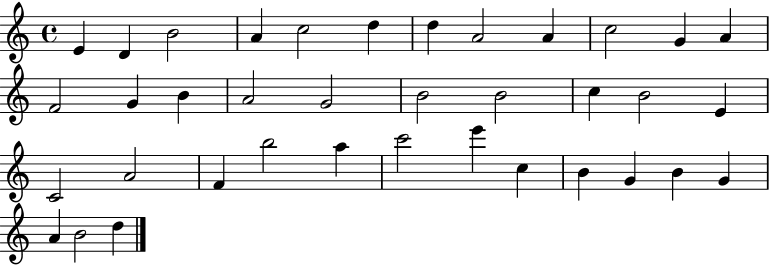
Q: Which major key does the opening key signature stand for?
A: C major